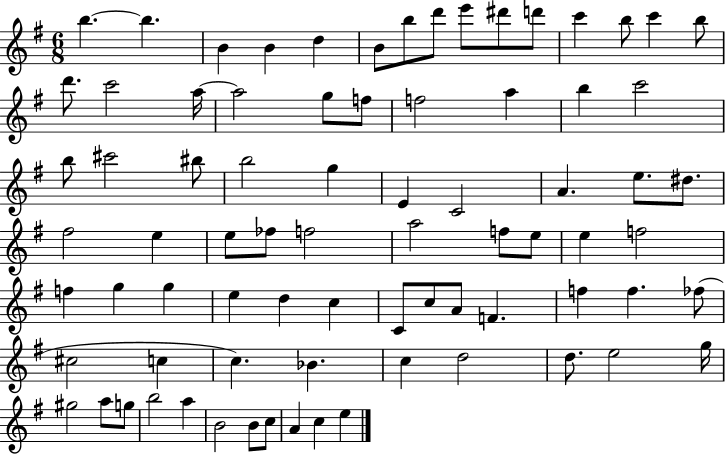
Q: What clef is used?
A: treble